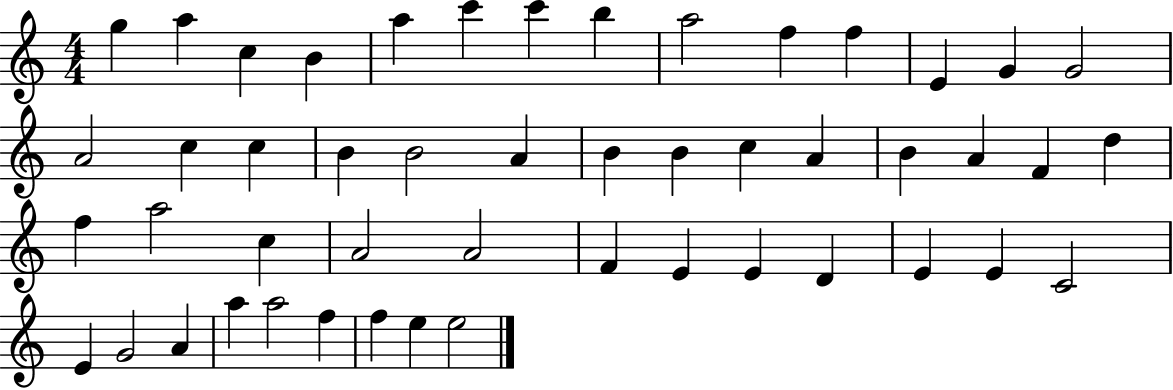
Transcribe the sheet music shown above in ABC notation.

X:1
T:
M:4/4
L:1/8
K:C
g2 a2 c2 B2 | a2 c'2 c'2 b2 | a4 f2 f2 | E2 G2 G4 |
A4 c2 c2 | B2 B4 A2 | B2 B2 c2 A2 | B2 A2 F2 d2 |
f2 a4 c2 | A4 A4 | F2 E2 E2 D2 | E2 E2 C4 |
E2 G4 A2 | a2 a4 f2 | f2 e2 e4 |]